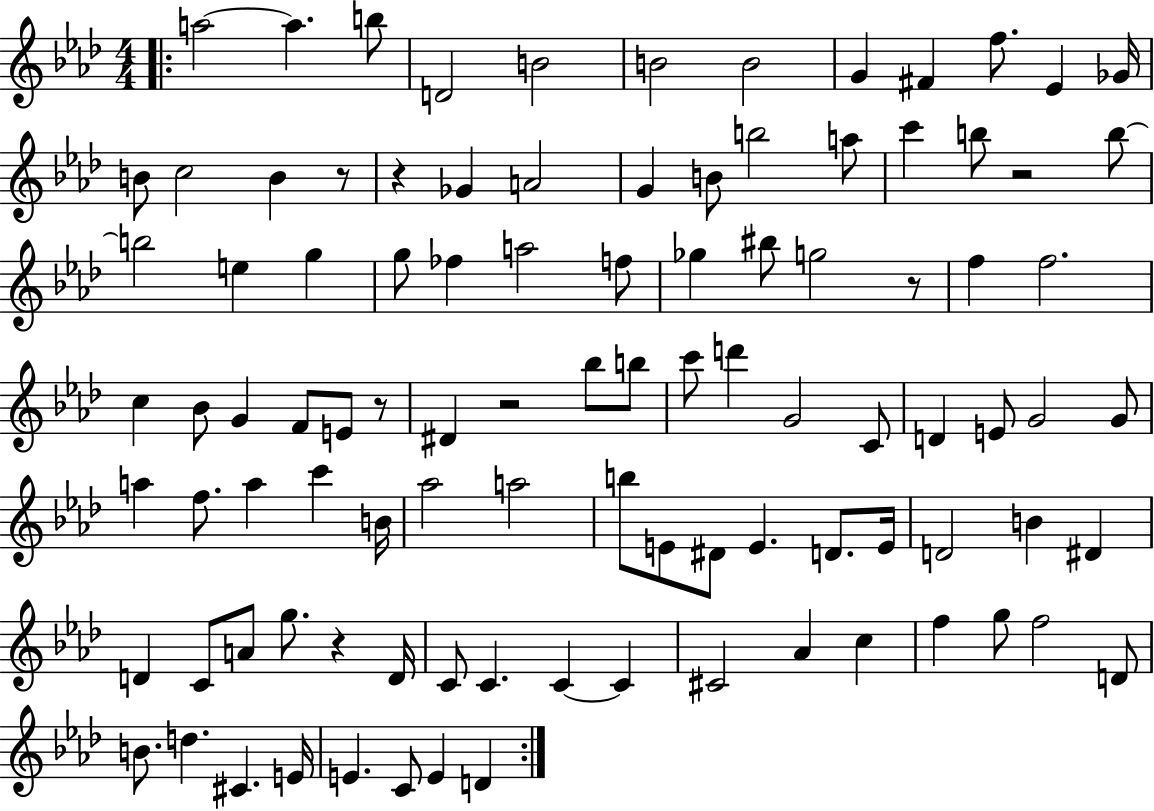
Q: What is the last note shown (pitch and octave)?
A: D4